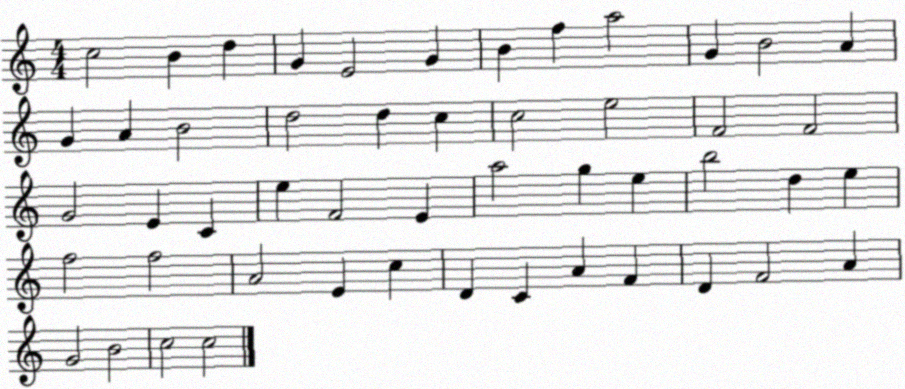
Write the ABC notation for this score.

X:1
T:
M:4/4
L:1/8
K:C
c4 B2 d2 | G2 E4 G2 | B2 f2 a4 | G2 B4 A2 |
G2 A2 B4 | d4 d2 c2 | c4 e4 | F4 F4 |
G4 E2 C2 | e2 F4 E2 | a4 g2 e2 | b4 d2 e2 |
f4 f4 | A4 E2 c2 | D2 C2 A2 F2 | D2 F4 A2 |
G4 B4 | c4 c4 |]